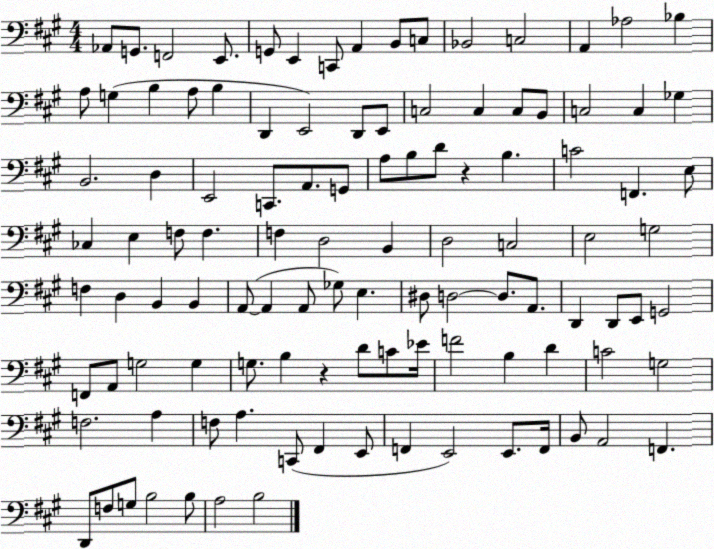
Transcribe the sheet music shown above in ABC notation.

X:1
T:
M:4/4
L:1/8
K:A clef=bass
_A,, =G,,3/2 =F,,4 E,,3/2 | =G,, E,,2 =C,, A,,2 B,, =C, | _B,,4 =C,4 | A,,2 _A,4 _B,2 |
A, (=G,2 B,2 A, B,2 | D,,2 E,,4) D,, E,, | =C,4 =C,2 =C, B,, | =C,4 =C,2 _G,2 |
B,,6 D,2 | E,,4 =C,,3/2 A,,3/2 =G,, | A, B, D z2 B,3 | =C4 =F,,3 E, |
_C,2 E,2 =F, =F,3 | =F,2 D,4 B,,2 | D,4 =C,4 | E,4 =G,4 |
=F,2 D,2 B,,2 B,,2 | (A,,- A,,2 A,, _G,) E,3 | ^D, =D,4- =D,3/2 A,,3/2 | D,,2 D,, E,, =G,,4 |
=F,, A,, =G,4 =G,2 | =G,3/2 B,2 z2 D =C _E/2 | =F4 B,2 D2 | =C4 =G,4 |
=F,6 A,2 | =F, A,3 (=C,, ^F,,2 E,, | =F,,2 E,,4) E,,3/2 =F,,/2 | B,, A,,4 =F,,3 |
D,, =F, =G, B,4 B, | A,4 B,4 |]